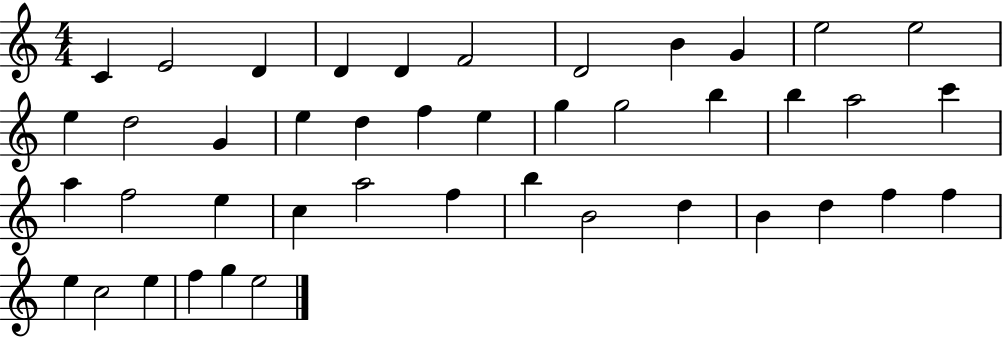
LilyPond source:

{
  \clef treble
  \numericTimeSignature
  \time 4/4
  \key c \major
  c'4 e'2 d'4 | d'4 d'4 f'2 | d'2 b'4 g'4 | e''2 e''2 | \break e''4 d''2 g'4 | e''4 d''4 f''4 e''4 | g''4 g''2 b''4 | b''4 a''2 c'''4 | \break a''4 f''2 e''4 | c''4 a''2 f''4 | b''4 b'2 d''4 | b'4 d''4 f''4 f''4 | \break e''4 c''2 e''4 | f''4 g''4 e''2 | \bar "|."
}